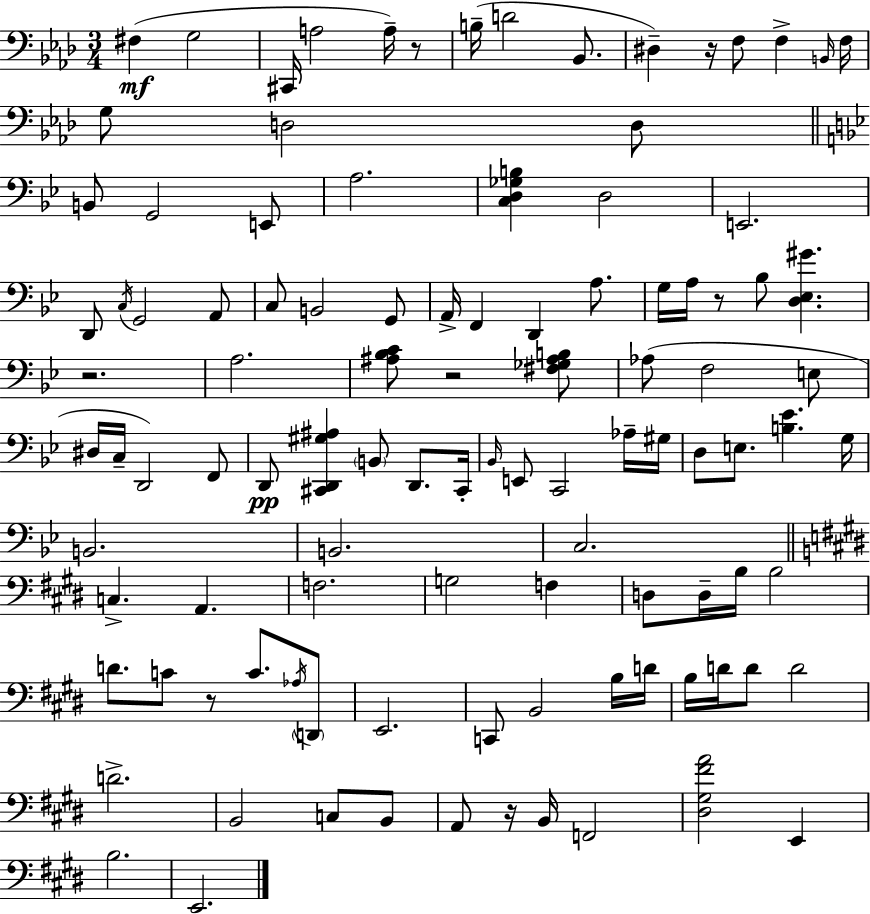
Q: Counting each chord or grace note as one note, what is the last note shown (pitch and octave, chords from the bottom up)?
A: E2